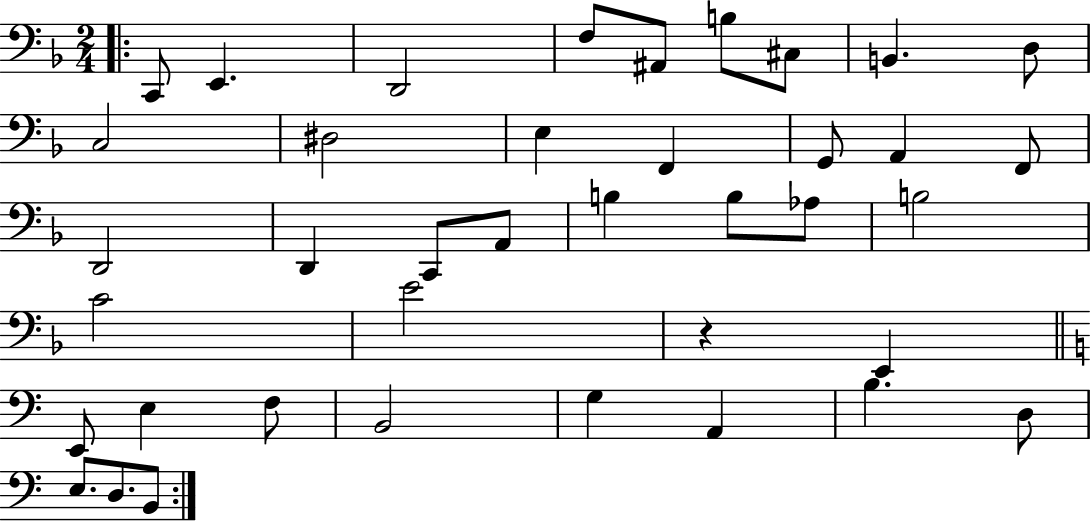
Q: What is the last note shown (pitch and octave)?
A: B2